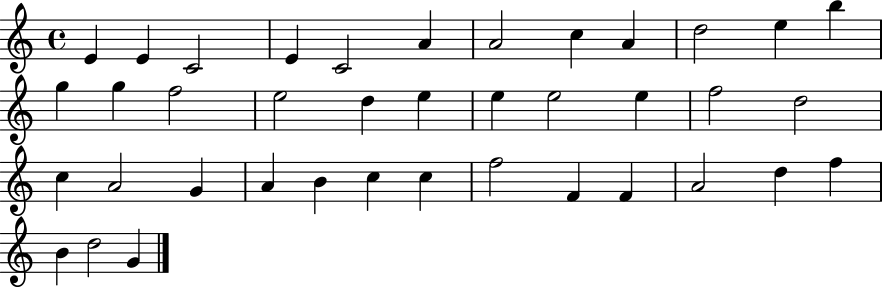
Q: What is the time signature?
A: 4/4